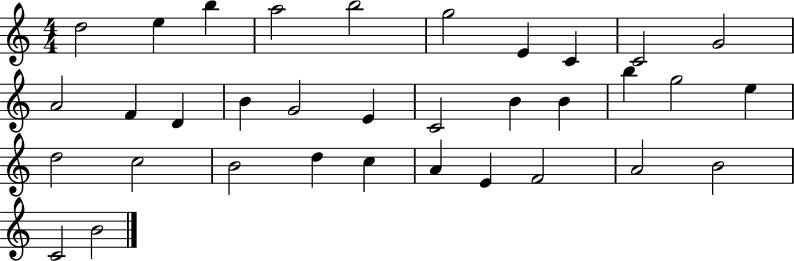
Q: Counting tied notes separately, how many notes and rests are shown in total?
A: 34